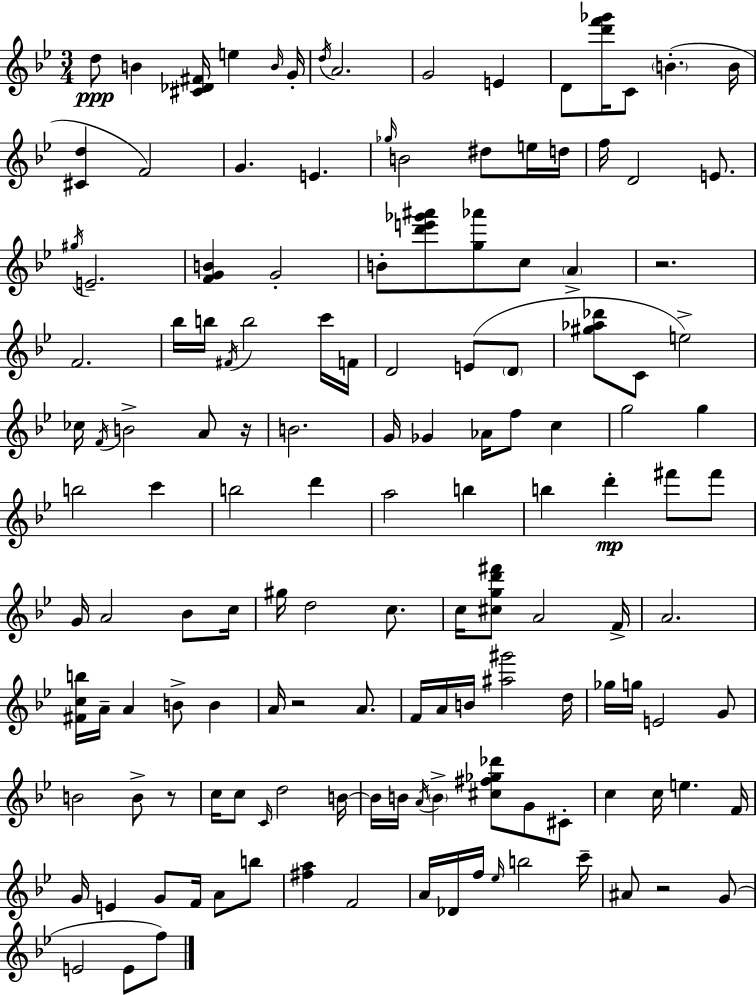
D5/e B4/q [C#4,Db4,F#4]/s E5/q {B4/s} G4/s {D5/s} A4/h. G4/h E4/q D4/e [D6,F6,Gb6]/s C4/e B4/q. B4/s [C#4,D5]/q F4/h G4/q. E4/q. {Gb5/s} B4/h D#5/e E5/s D5/s F5/s D4/h E4/e. {G#5/s} E4/h. [F4,G4,B4]/q G4/h B4/e [D6,E6,Gb6,A#6]/e [G5,Ab6]/e C5/e A4/q R/h. F4/h. Bb5/s B5/s {F#4/s} B5/h C6/s F4/s D4/h E4/e D4/e [G#5,Ab5,Db6]/e C4/e E5/h Cb5/s {F4/s} B4/h A4/e R/s B4/h. G4/s Gb4/q Ab4/s F5/e C5/q G5/h G5/q B5/h C6/q B5/h D6/q A5/h B5/q B5/q D6/q F#6/e F#6/e G4/s A4/h Bb4/e C5/s G#5/s D5/h C5/e. C5/s [C#5,G5,D6,F#6]/e A4/h F4/s A4/h. [F#4,C5,B5]/s A4/s A4/q B4/e B4/q A4/s R/h A4/e. F4/s A4/s B4/s [A#5,G#6]/h D5/s Gb5/s G5/s E4/h G4/e B4/h B4/e R/e C5/s C5/e {C4/s} D5/h B4/s B4/s B4/s {A4/s} B4/q [C#5,F#5,Gb5,Db6]/e G4/e C#4/e C5/q C5/s E5/q. F4/s G4/s E4/q G4/e F4/s A4/e B5/e [F#5,A5]/q F4/h A4/s Db4/s F5/s {Eb5/s} B5/h C6/s A#4/e R/h G4/e E4/h E4/e F5/e